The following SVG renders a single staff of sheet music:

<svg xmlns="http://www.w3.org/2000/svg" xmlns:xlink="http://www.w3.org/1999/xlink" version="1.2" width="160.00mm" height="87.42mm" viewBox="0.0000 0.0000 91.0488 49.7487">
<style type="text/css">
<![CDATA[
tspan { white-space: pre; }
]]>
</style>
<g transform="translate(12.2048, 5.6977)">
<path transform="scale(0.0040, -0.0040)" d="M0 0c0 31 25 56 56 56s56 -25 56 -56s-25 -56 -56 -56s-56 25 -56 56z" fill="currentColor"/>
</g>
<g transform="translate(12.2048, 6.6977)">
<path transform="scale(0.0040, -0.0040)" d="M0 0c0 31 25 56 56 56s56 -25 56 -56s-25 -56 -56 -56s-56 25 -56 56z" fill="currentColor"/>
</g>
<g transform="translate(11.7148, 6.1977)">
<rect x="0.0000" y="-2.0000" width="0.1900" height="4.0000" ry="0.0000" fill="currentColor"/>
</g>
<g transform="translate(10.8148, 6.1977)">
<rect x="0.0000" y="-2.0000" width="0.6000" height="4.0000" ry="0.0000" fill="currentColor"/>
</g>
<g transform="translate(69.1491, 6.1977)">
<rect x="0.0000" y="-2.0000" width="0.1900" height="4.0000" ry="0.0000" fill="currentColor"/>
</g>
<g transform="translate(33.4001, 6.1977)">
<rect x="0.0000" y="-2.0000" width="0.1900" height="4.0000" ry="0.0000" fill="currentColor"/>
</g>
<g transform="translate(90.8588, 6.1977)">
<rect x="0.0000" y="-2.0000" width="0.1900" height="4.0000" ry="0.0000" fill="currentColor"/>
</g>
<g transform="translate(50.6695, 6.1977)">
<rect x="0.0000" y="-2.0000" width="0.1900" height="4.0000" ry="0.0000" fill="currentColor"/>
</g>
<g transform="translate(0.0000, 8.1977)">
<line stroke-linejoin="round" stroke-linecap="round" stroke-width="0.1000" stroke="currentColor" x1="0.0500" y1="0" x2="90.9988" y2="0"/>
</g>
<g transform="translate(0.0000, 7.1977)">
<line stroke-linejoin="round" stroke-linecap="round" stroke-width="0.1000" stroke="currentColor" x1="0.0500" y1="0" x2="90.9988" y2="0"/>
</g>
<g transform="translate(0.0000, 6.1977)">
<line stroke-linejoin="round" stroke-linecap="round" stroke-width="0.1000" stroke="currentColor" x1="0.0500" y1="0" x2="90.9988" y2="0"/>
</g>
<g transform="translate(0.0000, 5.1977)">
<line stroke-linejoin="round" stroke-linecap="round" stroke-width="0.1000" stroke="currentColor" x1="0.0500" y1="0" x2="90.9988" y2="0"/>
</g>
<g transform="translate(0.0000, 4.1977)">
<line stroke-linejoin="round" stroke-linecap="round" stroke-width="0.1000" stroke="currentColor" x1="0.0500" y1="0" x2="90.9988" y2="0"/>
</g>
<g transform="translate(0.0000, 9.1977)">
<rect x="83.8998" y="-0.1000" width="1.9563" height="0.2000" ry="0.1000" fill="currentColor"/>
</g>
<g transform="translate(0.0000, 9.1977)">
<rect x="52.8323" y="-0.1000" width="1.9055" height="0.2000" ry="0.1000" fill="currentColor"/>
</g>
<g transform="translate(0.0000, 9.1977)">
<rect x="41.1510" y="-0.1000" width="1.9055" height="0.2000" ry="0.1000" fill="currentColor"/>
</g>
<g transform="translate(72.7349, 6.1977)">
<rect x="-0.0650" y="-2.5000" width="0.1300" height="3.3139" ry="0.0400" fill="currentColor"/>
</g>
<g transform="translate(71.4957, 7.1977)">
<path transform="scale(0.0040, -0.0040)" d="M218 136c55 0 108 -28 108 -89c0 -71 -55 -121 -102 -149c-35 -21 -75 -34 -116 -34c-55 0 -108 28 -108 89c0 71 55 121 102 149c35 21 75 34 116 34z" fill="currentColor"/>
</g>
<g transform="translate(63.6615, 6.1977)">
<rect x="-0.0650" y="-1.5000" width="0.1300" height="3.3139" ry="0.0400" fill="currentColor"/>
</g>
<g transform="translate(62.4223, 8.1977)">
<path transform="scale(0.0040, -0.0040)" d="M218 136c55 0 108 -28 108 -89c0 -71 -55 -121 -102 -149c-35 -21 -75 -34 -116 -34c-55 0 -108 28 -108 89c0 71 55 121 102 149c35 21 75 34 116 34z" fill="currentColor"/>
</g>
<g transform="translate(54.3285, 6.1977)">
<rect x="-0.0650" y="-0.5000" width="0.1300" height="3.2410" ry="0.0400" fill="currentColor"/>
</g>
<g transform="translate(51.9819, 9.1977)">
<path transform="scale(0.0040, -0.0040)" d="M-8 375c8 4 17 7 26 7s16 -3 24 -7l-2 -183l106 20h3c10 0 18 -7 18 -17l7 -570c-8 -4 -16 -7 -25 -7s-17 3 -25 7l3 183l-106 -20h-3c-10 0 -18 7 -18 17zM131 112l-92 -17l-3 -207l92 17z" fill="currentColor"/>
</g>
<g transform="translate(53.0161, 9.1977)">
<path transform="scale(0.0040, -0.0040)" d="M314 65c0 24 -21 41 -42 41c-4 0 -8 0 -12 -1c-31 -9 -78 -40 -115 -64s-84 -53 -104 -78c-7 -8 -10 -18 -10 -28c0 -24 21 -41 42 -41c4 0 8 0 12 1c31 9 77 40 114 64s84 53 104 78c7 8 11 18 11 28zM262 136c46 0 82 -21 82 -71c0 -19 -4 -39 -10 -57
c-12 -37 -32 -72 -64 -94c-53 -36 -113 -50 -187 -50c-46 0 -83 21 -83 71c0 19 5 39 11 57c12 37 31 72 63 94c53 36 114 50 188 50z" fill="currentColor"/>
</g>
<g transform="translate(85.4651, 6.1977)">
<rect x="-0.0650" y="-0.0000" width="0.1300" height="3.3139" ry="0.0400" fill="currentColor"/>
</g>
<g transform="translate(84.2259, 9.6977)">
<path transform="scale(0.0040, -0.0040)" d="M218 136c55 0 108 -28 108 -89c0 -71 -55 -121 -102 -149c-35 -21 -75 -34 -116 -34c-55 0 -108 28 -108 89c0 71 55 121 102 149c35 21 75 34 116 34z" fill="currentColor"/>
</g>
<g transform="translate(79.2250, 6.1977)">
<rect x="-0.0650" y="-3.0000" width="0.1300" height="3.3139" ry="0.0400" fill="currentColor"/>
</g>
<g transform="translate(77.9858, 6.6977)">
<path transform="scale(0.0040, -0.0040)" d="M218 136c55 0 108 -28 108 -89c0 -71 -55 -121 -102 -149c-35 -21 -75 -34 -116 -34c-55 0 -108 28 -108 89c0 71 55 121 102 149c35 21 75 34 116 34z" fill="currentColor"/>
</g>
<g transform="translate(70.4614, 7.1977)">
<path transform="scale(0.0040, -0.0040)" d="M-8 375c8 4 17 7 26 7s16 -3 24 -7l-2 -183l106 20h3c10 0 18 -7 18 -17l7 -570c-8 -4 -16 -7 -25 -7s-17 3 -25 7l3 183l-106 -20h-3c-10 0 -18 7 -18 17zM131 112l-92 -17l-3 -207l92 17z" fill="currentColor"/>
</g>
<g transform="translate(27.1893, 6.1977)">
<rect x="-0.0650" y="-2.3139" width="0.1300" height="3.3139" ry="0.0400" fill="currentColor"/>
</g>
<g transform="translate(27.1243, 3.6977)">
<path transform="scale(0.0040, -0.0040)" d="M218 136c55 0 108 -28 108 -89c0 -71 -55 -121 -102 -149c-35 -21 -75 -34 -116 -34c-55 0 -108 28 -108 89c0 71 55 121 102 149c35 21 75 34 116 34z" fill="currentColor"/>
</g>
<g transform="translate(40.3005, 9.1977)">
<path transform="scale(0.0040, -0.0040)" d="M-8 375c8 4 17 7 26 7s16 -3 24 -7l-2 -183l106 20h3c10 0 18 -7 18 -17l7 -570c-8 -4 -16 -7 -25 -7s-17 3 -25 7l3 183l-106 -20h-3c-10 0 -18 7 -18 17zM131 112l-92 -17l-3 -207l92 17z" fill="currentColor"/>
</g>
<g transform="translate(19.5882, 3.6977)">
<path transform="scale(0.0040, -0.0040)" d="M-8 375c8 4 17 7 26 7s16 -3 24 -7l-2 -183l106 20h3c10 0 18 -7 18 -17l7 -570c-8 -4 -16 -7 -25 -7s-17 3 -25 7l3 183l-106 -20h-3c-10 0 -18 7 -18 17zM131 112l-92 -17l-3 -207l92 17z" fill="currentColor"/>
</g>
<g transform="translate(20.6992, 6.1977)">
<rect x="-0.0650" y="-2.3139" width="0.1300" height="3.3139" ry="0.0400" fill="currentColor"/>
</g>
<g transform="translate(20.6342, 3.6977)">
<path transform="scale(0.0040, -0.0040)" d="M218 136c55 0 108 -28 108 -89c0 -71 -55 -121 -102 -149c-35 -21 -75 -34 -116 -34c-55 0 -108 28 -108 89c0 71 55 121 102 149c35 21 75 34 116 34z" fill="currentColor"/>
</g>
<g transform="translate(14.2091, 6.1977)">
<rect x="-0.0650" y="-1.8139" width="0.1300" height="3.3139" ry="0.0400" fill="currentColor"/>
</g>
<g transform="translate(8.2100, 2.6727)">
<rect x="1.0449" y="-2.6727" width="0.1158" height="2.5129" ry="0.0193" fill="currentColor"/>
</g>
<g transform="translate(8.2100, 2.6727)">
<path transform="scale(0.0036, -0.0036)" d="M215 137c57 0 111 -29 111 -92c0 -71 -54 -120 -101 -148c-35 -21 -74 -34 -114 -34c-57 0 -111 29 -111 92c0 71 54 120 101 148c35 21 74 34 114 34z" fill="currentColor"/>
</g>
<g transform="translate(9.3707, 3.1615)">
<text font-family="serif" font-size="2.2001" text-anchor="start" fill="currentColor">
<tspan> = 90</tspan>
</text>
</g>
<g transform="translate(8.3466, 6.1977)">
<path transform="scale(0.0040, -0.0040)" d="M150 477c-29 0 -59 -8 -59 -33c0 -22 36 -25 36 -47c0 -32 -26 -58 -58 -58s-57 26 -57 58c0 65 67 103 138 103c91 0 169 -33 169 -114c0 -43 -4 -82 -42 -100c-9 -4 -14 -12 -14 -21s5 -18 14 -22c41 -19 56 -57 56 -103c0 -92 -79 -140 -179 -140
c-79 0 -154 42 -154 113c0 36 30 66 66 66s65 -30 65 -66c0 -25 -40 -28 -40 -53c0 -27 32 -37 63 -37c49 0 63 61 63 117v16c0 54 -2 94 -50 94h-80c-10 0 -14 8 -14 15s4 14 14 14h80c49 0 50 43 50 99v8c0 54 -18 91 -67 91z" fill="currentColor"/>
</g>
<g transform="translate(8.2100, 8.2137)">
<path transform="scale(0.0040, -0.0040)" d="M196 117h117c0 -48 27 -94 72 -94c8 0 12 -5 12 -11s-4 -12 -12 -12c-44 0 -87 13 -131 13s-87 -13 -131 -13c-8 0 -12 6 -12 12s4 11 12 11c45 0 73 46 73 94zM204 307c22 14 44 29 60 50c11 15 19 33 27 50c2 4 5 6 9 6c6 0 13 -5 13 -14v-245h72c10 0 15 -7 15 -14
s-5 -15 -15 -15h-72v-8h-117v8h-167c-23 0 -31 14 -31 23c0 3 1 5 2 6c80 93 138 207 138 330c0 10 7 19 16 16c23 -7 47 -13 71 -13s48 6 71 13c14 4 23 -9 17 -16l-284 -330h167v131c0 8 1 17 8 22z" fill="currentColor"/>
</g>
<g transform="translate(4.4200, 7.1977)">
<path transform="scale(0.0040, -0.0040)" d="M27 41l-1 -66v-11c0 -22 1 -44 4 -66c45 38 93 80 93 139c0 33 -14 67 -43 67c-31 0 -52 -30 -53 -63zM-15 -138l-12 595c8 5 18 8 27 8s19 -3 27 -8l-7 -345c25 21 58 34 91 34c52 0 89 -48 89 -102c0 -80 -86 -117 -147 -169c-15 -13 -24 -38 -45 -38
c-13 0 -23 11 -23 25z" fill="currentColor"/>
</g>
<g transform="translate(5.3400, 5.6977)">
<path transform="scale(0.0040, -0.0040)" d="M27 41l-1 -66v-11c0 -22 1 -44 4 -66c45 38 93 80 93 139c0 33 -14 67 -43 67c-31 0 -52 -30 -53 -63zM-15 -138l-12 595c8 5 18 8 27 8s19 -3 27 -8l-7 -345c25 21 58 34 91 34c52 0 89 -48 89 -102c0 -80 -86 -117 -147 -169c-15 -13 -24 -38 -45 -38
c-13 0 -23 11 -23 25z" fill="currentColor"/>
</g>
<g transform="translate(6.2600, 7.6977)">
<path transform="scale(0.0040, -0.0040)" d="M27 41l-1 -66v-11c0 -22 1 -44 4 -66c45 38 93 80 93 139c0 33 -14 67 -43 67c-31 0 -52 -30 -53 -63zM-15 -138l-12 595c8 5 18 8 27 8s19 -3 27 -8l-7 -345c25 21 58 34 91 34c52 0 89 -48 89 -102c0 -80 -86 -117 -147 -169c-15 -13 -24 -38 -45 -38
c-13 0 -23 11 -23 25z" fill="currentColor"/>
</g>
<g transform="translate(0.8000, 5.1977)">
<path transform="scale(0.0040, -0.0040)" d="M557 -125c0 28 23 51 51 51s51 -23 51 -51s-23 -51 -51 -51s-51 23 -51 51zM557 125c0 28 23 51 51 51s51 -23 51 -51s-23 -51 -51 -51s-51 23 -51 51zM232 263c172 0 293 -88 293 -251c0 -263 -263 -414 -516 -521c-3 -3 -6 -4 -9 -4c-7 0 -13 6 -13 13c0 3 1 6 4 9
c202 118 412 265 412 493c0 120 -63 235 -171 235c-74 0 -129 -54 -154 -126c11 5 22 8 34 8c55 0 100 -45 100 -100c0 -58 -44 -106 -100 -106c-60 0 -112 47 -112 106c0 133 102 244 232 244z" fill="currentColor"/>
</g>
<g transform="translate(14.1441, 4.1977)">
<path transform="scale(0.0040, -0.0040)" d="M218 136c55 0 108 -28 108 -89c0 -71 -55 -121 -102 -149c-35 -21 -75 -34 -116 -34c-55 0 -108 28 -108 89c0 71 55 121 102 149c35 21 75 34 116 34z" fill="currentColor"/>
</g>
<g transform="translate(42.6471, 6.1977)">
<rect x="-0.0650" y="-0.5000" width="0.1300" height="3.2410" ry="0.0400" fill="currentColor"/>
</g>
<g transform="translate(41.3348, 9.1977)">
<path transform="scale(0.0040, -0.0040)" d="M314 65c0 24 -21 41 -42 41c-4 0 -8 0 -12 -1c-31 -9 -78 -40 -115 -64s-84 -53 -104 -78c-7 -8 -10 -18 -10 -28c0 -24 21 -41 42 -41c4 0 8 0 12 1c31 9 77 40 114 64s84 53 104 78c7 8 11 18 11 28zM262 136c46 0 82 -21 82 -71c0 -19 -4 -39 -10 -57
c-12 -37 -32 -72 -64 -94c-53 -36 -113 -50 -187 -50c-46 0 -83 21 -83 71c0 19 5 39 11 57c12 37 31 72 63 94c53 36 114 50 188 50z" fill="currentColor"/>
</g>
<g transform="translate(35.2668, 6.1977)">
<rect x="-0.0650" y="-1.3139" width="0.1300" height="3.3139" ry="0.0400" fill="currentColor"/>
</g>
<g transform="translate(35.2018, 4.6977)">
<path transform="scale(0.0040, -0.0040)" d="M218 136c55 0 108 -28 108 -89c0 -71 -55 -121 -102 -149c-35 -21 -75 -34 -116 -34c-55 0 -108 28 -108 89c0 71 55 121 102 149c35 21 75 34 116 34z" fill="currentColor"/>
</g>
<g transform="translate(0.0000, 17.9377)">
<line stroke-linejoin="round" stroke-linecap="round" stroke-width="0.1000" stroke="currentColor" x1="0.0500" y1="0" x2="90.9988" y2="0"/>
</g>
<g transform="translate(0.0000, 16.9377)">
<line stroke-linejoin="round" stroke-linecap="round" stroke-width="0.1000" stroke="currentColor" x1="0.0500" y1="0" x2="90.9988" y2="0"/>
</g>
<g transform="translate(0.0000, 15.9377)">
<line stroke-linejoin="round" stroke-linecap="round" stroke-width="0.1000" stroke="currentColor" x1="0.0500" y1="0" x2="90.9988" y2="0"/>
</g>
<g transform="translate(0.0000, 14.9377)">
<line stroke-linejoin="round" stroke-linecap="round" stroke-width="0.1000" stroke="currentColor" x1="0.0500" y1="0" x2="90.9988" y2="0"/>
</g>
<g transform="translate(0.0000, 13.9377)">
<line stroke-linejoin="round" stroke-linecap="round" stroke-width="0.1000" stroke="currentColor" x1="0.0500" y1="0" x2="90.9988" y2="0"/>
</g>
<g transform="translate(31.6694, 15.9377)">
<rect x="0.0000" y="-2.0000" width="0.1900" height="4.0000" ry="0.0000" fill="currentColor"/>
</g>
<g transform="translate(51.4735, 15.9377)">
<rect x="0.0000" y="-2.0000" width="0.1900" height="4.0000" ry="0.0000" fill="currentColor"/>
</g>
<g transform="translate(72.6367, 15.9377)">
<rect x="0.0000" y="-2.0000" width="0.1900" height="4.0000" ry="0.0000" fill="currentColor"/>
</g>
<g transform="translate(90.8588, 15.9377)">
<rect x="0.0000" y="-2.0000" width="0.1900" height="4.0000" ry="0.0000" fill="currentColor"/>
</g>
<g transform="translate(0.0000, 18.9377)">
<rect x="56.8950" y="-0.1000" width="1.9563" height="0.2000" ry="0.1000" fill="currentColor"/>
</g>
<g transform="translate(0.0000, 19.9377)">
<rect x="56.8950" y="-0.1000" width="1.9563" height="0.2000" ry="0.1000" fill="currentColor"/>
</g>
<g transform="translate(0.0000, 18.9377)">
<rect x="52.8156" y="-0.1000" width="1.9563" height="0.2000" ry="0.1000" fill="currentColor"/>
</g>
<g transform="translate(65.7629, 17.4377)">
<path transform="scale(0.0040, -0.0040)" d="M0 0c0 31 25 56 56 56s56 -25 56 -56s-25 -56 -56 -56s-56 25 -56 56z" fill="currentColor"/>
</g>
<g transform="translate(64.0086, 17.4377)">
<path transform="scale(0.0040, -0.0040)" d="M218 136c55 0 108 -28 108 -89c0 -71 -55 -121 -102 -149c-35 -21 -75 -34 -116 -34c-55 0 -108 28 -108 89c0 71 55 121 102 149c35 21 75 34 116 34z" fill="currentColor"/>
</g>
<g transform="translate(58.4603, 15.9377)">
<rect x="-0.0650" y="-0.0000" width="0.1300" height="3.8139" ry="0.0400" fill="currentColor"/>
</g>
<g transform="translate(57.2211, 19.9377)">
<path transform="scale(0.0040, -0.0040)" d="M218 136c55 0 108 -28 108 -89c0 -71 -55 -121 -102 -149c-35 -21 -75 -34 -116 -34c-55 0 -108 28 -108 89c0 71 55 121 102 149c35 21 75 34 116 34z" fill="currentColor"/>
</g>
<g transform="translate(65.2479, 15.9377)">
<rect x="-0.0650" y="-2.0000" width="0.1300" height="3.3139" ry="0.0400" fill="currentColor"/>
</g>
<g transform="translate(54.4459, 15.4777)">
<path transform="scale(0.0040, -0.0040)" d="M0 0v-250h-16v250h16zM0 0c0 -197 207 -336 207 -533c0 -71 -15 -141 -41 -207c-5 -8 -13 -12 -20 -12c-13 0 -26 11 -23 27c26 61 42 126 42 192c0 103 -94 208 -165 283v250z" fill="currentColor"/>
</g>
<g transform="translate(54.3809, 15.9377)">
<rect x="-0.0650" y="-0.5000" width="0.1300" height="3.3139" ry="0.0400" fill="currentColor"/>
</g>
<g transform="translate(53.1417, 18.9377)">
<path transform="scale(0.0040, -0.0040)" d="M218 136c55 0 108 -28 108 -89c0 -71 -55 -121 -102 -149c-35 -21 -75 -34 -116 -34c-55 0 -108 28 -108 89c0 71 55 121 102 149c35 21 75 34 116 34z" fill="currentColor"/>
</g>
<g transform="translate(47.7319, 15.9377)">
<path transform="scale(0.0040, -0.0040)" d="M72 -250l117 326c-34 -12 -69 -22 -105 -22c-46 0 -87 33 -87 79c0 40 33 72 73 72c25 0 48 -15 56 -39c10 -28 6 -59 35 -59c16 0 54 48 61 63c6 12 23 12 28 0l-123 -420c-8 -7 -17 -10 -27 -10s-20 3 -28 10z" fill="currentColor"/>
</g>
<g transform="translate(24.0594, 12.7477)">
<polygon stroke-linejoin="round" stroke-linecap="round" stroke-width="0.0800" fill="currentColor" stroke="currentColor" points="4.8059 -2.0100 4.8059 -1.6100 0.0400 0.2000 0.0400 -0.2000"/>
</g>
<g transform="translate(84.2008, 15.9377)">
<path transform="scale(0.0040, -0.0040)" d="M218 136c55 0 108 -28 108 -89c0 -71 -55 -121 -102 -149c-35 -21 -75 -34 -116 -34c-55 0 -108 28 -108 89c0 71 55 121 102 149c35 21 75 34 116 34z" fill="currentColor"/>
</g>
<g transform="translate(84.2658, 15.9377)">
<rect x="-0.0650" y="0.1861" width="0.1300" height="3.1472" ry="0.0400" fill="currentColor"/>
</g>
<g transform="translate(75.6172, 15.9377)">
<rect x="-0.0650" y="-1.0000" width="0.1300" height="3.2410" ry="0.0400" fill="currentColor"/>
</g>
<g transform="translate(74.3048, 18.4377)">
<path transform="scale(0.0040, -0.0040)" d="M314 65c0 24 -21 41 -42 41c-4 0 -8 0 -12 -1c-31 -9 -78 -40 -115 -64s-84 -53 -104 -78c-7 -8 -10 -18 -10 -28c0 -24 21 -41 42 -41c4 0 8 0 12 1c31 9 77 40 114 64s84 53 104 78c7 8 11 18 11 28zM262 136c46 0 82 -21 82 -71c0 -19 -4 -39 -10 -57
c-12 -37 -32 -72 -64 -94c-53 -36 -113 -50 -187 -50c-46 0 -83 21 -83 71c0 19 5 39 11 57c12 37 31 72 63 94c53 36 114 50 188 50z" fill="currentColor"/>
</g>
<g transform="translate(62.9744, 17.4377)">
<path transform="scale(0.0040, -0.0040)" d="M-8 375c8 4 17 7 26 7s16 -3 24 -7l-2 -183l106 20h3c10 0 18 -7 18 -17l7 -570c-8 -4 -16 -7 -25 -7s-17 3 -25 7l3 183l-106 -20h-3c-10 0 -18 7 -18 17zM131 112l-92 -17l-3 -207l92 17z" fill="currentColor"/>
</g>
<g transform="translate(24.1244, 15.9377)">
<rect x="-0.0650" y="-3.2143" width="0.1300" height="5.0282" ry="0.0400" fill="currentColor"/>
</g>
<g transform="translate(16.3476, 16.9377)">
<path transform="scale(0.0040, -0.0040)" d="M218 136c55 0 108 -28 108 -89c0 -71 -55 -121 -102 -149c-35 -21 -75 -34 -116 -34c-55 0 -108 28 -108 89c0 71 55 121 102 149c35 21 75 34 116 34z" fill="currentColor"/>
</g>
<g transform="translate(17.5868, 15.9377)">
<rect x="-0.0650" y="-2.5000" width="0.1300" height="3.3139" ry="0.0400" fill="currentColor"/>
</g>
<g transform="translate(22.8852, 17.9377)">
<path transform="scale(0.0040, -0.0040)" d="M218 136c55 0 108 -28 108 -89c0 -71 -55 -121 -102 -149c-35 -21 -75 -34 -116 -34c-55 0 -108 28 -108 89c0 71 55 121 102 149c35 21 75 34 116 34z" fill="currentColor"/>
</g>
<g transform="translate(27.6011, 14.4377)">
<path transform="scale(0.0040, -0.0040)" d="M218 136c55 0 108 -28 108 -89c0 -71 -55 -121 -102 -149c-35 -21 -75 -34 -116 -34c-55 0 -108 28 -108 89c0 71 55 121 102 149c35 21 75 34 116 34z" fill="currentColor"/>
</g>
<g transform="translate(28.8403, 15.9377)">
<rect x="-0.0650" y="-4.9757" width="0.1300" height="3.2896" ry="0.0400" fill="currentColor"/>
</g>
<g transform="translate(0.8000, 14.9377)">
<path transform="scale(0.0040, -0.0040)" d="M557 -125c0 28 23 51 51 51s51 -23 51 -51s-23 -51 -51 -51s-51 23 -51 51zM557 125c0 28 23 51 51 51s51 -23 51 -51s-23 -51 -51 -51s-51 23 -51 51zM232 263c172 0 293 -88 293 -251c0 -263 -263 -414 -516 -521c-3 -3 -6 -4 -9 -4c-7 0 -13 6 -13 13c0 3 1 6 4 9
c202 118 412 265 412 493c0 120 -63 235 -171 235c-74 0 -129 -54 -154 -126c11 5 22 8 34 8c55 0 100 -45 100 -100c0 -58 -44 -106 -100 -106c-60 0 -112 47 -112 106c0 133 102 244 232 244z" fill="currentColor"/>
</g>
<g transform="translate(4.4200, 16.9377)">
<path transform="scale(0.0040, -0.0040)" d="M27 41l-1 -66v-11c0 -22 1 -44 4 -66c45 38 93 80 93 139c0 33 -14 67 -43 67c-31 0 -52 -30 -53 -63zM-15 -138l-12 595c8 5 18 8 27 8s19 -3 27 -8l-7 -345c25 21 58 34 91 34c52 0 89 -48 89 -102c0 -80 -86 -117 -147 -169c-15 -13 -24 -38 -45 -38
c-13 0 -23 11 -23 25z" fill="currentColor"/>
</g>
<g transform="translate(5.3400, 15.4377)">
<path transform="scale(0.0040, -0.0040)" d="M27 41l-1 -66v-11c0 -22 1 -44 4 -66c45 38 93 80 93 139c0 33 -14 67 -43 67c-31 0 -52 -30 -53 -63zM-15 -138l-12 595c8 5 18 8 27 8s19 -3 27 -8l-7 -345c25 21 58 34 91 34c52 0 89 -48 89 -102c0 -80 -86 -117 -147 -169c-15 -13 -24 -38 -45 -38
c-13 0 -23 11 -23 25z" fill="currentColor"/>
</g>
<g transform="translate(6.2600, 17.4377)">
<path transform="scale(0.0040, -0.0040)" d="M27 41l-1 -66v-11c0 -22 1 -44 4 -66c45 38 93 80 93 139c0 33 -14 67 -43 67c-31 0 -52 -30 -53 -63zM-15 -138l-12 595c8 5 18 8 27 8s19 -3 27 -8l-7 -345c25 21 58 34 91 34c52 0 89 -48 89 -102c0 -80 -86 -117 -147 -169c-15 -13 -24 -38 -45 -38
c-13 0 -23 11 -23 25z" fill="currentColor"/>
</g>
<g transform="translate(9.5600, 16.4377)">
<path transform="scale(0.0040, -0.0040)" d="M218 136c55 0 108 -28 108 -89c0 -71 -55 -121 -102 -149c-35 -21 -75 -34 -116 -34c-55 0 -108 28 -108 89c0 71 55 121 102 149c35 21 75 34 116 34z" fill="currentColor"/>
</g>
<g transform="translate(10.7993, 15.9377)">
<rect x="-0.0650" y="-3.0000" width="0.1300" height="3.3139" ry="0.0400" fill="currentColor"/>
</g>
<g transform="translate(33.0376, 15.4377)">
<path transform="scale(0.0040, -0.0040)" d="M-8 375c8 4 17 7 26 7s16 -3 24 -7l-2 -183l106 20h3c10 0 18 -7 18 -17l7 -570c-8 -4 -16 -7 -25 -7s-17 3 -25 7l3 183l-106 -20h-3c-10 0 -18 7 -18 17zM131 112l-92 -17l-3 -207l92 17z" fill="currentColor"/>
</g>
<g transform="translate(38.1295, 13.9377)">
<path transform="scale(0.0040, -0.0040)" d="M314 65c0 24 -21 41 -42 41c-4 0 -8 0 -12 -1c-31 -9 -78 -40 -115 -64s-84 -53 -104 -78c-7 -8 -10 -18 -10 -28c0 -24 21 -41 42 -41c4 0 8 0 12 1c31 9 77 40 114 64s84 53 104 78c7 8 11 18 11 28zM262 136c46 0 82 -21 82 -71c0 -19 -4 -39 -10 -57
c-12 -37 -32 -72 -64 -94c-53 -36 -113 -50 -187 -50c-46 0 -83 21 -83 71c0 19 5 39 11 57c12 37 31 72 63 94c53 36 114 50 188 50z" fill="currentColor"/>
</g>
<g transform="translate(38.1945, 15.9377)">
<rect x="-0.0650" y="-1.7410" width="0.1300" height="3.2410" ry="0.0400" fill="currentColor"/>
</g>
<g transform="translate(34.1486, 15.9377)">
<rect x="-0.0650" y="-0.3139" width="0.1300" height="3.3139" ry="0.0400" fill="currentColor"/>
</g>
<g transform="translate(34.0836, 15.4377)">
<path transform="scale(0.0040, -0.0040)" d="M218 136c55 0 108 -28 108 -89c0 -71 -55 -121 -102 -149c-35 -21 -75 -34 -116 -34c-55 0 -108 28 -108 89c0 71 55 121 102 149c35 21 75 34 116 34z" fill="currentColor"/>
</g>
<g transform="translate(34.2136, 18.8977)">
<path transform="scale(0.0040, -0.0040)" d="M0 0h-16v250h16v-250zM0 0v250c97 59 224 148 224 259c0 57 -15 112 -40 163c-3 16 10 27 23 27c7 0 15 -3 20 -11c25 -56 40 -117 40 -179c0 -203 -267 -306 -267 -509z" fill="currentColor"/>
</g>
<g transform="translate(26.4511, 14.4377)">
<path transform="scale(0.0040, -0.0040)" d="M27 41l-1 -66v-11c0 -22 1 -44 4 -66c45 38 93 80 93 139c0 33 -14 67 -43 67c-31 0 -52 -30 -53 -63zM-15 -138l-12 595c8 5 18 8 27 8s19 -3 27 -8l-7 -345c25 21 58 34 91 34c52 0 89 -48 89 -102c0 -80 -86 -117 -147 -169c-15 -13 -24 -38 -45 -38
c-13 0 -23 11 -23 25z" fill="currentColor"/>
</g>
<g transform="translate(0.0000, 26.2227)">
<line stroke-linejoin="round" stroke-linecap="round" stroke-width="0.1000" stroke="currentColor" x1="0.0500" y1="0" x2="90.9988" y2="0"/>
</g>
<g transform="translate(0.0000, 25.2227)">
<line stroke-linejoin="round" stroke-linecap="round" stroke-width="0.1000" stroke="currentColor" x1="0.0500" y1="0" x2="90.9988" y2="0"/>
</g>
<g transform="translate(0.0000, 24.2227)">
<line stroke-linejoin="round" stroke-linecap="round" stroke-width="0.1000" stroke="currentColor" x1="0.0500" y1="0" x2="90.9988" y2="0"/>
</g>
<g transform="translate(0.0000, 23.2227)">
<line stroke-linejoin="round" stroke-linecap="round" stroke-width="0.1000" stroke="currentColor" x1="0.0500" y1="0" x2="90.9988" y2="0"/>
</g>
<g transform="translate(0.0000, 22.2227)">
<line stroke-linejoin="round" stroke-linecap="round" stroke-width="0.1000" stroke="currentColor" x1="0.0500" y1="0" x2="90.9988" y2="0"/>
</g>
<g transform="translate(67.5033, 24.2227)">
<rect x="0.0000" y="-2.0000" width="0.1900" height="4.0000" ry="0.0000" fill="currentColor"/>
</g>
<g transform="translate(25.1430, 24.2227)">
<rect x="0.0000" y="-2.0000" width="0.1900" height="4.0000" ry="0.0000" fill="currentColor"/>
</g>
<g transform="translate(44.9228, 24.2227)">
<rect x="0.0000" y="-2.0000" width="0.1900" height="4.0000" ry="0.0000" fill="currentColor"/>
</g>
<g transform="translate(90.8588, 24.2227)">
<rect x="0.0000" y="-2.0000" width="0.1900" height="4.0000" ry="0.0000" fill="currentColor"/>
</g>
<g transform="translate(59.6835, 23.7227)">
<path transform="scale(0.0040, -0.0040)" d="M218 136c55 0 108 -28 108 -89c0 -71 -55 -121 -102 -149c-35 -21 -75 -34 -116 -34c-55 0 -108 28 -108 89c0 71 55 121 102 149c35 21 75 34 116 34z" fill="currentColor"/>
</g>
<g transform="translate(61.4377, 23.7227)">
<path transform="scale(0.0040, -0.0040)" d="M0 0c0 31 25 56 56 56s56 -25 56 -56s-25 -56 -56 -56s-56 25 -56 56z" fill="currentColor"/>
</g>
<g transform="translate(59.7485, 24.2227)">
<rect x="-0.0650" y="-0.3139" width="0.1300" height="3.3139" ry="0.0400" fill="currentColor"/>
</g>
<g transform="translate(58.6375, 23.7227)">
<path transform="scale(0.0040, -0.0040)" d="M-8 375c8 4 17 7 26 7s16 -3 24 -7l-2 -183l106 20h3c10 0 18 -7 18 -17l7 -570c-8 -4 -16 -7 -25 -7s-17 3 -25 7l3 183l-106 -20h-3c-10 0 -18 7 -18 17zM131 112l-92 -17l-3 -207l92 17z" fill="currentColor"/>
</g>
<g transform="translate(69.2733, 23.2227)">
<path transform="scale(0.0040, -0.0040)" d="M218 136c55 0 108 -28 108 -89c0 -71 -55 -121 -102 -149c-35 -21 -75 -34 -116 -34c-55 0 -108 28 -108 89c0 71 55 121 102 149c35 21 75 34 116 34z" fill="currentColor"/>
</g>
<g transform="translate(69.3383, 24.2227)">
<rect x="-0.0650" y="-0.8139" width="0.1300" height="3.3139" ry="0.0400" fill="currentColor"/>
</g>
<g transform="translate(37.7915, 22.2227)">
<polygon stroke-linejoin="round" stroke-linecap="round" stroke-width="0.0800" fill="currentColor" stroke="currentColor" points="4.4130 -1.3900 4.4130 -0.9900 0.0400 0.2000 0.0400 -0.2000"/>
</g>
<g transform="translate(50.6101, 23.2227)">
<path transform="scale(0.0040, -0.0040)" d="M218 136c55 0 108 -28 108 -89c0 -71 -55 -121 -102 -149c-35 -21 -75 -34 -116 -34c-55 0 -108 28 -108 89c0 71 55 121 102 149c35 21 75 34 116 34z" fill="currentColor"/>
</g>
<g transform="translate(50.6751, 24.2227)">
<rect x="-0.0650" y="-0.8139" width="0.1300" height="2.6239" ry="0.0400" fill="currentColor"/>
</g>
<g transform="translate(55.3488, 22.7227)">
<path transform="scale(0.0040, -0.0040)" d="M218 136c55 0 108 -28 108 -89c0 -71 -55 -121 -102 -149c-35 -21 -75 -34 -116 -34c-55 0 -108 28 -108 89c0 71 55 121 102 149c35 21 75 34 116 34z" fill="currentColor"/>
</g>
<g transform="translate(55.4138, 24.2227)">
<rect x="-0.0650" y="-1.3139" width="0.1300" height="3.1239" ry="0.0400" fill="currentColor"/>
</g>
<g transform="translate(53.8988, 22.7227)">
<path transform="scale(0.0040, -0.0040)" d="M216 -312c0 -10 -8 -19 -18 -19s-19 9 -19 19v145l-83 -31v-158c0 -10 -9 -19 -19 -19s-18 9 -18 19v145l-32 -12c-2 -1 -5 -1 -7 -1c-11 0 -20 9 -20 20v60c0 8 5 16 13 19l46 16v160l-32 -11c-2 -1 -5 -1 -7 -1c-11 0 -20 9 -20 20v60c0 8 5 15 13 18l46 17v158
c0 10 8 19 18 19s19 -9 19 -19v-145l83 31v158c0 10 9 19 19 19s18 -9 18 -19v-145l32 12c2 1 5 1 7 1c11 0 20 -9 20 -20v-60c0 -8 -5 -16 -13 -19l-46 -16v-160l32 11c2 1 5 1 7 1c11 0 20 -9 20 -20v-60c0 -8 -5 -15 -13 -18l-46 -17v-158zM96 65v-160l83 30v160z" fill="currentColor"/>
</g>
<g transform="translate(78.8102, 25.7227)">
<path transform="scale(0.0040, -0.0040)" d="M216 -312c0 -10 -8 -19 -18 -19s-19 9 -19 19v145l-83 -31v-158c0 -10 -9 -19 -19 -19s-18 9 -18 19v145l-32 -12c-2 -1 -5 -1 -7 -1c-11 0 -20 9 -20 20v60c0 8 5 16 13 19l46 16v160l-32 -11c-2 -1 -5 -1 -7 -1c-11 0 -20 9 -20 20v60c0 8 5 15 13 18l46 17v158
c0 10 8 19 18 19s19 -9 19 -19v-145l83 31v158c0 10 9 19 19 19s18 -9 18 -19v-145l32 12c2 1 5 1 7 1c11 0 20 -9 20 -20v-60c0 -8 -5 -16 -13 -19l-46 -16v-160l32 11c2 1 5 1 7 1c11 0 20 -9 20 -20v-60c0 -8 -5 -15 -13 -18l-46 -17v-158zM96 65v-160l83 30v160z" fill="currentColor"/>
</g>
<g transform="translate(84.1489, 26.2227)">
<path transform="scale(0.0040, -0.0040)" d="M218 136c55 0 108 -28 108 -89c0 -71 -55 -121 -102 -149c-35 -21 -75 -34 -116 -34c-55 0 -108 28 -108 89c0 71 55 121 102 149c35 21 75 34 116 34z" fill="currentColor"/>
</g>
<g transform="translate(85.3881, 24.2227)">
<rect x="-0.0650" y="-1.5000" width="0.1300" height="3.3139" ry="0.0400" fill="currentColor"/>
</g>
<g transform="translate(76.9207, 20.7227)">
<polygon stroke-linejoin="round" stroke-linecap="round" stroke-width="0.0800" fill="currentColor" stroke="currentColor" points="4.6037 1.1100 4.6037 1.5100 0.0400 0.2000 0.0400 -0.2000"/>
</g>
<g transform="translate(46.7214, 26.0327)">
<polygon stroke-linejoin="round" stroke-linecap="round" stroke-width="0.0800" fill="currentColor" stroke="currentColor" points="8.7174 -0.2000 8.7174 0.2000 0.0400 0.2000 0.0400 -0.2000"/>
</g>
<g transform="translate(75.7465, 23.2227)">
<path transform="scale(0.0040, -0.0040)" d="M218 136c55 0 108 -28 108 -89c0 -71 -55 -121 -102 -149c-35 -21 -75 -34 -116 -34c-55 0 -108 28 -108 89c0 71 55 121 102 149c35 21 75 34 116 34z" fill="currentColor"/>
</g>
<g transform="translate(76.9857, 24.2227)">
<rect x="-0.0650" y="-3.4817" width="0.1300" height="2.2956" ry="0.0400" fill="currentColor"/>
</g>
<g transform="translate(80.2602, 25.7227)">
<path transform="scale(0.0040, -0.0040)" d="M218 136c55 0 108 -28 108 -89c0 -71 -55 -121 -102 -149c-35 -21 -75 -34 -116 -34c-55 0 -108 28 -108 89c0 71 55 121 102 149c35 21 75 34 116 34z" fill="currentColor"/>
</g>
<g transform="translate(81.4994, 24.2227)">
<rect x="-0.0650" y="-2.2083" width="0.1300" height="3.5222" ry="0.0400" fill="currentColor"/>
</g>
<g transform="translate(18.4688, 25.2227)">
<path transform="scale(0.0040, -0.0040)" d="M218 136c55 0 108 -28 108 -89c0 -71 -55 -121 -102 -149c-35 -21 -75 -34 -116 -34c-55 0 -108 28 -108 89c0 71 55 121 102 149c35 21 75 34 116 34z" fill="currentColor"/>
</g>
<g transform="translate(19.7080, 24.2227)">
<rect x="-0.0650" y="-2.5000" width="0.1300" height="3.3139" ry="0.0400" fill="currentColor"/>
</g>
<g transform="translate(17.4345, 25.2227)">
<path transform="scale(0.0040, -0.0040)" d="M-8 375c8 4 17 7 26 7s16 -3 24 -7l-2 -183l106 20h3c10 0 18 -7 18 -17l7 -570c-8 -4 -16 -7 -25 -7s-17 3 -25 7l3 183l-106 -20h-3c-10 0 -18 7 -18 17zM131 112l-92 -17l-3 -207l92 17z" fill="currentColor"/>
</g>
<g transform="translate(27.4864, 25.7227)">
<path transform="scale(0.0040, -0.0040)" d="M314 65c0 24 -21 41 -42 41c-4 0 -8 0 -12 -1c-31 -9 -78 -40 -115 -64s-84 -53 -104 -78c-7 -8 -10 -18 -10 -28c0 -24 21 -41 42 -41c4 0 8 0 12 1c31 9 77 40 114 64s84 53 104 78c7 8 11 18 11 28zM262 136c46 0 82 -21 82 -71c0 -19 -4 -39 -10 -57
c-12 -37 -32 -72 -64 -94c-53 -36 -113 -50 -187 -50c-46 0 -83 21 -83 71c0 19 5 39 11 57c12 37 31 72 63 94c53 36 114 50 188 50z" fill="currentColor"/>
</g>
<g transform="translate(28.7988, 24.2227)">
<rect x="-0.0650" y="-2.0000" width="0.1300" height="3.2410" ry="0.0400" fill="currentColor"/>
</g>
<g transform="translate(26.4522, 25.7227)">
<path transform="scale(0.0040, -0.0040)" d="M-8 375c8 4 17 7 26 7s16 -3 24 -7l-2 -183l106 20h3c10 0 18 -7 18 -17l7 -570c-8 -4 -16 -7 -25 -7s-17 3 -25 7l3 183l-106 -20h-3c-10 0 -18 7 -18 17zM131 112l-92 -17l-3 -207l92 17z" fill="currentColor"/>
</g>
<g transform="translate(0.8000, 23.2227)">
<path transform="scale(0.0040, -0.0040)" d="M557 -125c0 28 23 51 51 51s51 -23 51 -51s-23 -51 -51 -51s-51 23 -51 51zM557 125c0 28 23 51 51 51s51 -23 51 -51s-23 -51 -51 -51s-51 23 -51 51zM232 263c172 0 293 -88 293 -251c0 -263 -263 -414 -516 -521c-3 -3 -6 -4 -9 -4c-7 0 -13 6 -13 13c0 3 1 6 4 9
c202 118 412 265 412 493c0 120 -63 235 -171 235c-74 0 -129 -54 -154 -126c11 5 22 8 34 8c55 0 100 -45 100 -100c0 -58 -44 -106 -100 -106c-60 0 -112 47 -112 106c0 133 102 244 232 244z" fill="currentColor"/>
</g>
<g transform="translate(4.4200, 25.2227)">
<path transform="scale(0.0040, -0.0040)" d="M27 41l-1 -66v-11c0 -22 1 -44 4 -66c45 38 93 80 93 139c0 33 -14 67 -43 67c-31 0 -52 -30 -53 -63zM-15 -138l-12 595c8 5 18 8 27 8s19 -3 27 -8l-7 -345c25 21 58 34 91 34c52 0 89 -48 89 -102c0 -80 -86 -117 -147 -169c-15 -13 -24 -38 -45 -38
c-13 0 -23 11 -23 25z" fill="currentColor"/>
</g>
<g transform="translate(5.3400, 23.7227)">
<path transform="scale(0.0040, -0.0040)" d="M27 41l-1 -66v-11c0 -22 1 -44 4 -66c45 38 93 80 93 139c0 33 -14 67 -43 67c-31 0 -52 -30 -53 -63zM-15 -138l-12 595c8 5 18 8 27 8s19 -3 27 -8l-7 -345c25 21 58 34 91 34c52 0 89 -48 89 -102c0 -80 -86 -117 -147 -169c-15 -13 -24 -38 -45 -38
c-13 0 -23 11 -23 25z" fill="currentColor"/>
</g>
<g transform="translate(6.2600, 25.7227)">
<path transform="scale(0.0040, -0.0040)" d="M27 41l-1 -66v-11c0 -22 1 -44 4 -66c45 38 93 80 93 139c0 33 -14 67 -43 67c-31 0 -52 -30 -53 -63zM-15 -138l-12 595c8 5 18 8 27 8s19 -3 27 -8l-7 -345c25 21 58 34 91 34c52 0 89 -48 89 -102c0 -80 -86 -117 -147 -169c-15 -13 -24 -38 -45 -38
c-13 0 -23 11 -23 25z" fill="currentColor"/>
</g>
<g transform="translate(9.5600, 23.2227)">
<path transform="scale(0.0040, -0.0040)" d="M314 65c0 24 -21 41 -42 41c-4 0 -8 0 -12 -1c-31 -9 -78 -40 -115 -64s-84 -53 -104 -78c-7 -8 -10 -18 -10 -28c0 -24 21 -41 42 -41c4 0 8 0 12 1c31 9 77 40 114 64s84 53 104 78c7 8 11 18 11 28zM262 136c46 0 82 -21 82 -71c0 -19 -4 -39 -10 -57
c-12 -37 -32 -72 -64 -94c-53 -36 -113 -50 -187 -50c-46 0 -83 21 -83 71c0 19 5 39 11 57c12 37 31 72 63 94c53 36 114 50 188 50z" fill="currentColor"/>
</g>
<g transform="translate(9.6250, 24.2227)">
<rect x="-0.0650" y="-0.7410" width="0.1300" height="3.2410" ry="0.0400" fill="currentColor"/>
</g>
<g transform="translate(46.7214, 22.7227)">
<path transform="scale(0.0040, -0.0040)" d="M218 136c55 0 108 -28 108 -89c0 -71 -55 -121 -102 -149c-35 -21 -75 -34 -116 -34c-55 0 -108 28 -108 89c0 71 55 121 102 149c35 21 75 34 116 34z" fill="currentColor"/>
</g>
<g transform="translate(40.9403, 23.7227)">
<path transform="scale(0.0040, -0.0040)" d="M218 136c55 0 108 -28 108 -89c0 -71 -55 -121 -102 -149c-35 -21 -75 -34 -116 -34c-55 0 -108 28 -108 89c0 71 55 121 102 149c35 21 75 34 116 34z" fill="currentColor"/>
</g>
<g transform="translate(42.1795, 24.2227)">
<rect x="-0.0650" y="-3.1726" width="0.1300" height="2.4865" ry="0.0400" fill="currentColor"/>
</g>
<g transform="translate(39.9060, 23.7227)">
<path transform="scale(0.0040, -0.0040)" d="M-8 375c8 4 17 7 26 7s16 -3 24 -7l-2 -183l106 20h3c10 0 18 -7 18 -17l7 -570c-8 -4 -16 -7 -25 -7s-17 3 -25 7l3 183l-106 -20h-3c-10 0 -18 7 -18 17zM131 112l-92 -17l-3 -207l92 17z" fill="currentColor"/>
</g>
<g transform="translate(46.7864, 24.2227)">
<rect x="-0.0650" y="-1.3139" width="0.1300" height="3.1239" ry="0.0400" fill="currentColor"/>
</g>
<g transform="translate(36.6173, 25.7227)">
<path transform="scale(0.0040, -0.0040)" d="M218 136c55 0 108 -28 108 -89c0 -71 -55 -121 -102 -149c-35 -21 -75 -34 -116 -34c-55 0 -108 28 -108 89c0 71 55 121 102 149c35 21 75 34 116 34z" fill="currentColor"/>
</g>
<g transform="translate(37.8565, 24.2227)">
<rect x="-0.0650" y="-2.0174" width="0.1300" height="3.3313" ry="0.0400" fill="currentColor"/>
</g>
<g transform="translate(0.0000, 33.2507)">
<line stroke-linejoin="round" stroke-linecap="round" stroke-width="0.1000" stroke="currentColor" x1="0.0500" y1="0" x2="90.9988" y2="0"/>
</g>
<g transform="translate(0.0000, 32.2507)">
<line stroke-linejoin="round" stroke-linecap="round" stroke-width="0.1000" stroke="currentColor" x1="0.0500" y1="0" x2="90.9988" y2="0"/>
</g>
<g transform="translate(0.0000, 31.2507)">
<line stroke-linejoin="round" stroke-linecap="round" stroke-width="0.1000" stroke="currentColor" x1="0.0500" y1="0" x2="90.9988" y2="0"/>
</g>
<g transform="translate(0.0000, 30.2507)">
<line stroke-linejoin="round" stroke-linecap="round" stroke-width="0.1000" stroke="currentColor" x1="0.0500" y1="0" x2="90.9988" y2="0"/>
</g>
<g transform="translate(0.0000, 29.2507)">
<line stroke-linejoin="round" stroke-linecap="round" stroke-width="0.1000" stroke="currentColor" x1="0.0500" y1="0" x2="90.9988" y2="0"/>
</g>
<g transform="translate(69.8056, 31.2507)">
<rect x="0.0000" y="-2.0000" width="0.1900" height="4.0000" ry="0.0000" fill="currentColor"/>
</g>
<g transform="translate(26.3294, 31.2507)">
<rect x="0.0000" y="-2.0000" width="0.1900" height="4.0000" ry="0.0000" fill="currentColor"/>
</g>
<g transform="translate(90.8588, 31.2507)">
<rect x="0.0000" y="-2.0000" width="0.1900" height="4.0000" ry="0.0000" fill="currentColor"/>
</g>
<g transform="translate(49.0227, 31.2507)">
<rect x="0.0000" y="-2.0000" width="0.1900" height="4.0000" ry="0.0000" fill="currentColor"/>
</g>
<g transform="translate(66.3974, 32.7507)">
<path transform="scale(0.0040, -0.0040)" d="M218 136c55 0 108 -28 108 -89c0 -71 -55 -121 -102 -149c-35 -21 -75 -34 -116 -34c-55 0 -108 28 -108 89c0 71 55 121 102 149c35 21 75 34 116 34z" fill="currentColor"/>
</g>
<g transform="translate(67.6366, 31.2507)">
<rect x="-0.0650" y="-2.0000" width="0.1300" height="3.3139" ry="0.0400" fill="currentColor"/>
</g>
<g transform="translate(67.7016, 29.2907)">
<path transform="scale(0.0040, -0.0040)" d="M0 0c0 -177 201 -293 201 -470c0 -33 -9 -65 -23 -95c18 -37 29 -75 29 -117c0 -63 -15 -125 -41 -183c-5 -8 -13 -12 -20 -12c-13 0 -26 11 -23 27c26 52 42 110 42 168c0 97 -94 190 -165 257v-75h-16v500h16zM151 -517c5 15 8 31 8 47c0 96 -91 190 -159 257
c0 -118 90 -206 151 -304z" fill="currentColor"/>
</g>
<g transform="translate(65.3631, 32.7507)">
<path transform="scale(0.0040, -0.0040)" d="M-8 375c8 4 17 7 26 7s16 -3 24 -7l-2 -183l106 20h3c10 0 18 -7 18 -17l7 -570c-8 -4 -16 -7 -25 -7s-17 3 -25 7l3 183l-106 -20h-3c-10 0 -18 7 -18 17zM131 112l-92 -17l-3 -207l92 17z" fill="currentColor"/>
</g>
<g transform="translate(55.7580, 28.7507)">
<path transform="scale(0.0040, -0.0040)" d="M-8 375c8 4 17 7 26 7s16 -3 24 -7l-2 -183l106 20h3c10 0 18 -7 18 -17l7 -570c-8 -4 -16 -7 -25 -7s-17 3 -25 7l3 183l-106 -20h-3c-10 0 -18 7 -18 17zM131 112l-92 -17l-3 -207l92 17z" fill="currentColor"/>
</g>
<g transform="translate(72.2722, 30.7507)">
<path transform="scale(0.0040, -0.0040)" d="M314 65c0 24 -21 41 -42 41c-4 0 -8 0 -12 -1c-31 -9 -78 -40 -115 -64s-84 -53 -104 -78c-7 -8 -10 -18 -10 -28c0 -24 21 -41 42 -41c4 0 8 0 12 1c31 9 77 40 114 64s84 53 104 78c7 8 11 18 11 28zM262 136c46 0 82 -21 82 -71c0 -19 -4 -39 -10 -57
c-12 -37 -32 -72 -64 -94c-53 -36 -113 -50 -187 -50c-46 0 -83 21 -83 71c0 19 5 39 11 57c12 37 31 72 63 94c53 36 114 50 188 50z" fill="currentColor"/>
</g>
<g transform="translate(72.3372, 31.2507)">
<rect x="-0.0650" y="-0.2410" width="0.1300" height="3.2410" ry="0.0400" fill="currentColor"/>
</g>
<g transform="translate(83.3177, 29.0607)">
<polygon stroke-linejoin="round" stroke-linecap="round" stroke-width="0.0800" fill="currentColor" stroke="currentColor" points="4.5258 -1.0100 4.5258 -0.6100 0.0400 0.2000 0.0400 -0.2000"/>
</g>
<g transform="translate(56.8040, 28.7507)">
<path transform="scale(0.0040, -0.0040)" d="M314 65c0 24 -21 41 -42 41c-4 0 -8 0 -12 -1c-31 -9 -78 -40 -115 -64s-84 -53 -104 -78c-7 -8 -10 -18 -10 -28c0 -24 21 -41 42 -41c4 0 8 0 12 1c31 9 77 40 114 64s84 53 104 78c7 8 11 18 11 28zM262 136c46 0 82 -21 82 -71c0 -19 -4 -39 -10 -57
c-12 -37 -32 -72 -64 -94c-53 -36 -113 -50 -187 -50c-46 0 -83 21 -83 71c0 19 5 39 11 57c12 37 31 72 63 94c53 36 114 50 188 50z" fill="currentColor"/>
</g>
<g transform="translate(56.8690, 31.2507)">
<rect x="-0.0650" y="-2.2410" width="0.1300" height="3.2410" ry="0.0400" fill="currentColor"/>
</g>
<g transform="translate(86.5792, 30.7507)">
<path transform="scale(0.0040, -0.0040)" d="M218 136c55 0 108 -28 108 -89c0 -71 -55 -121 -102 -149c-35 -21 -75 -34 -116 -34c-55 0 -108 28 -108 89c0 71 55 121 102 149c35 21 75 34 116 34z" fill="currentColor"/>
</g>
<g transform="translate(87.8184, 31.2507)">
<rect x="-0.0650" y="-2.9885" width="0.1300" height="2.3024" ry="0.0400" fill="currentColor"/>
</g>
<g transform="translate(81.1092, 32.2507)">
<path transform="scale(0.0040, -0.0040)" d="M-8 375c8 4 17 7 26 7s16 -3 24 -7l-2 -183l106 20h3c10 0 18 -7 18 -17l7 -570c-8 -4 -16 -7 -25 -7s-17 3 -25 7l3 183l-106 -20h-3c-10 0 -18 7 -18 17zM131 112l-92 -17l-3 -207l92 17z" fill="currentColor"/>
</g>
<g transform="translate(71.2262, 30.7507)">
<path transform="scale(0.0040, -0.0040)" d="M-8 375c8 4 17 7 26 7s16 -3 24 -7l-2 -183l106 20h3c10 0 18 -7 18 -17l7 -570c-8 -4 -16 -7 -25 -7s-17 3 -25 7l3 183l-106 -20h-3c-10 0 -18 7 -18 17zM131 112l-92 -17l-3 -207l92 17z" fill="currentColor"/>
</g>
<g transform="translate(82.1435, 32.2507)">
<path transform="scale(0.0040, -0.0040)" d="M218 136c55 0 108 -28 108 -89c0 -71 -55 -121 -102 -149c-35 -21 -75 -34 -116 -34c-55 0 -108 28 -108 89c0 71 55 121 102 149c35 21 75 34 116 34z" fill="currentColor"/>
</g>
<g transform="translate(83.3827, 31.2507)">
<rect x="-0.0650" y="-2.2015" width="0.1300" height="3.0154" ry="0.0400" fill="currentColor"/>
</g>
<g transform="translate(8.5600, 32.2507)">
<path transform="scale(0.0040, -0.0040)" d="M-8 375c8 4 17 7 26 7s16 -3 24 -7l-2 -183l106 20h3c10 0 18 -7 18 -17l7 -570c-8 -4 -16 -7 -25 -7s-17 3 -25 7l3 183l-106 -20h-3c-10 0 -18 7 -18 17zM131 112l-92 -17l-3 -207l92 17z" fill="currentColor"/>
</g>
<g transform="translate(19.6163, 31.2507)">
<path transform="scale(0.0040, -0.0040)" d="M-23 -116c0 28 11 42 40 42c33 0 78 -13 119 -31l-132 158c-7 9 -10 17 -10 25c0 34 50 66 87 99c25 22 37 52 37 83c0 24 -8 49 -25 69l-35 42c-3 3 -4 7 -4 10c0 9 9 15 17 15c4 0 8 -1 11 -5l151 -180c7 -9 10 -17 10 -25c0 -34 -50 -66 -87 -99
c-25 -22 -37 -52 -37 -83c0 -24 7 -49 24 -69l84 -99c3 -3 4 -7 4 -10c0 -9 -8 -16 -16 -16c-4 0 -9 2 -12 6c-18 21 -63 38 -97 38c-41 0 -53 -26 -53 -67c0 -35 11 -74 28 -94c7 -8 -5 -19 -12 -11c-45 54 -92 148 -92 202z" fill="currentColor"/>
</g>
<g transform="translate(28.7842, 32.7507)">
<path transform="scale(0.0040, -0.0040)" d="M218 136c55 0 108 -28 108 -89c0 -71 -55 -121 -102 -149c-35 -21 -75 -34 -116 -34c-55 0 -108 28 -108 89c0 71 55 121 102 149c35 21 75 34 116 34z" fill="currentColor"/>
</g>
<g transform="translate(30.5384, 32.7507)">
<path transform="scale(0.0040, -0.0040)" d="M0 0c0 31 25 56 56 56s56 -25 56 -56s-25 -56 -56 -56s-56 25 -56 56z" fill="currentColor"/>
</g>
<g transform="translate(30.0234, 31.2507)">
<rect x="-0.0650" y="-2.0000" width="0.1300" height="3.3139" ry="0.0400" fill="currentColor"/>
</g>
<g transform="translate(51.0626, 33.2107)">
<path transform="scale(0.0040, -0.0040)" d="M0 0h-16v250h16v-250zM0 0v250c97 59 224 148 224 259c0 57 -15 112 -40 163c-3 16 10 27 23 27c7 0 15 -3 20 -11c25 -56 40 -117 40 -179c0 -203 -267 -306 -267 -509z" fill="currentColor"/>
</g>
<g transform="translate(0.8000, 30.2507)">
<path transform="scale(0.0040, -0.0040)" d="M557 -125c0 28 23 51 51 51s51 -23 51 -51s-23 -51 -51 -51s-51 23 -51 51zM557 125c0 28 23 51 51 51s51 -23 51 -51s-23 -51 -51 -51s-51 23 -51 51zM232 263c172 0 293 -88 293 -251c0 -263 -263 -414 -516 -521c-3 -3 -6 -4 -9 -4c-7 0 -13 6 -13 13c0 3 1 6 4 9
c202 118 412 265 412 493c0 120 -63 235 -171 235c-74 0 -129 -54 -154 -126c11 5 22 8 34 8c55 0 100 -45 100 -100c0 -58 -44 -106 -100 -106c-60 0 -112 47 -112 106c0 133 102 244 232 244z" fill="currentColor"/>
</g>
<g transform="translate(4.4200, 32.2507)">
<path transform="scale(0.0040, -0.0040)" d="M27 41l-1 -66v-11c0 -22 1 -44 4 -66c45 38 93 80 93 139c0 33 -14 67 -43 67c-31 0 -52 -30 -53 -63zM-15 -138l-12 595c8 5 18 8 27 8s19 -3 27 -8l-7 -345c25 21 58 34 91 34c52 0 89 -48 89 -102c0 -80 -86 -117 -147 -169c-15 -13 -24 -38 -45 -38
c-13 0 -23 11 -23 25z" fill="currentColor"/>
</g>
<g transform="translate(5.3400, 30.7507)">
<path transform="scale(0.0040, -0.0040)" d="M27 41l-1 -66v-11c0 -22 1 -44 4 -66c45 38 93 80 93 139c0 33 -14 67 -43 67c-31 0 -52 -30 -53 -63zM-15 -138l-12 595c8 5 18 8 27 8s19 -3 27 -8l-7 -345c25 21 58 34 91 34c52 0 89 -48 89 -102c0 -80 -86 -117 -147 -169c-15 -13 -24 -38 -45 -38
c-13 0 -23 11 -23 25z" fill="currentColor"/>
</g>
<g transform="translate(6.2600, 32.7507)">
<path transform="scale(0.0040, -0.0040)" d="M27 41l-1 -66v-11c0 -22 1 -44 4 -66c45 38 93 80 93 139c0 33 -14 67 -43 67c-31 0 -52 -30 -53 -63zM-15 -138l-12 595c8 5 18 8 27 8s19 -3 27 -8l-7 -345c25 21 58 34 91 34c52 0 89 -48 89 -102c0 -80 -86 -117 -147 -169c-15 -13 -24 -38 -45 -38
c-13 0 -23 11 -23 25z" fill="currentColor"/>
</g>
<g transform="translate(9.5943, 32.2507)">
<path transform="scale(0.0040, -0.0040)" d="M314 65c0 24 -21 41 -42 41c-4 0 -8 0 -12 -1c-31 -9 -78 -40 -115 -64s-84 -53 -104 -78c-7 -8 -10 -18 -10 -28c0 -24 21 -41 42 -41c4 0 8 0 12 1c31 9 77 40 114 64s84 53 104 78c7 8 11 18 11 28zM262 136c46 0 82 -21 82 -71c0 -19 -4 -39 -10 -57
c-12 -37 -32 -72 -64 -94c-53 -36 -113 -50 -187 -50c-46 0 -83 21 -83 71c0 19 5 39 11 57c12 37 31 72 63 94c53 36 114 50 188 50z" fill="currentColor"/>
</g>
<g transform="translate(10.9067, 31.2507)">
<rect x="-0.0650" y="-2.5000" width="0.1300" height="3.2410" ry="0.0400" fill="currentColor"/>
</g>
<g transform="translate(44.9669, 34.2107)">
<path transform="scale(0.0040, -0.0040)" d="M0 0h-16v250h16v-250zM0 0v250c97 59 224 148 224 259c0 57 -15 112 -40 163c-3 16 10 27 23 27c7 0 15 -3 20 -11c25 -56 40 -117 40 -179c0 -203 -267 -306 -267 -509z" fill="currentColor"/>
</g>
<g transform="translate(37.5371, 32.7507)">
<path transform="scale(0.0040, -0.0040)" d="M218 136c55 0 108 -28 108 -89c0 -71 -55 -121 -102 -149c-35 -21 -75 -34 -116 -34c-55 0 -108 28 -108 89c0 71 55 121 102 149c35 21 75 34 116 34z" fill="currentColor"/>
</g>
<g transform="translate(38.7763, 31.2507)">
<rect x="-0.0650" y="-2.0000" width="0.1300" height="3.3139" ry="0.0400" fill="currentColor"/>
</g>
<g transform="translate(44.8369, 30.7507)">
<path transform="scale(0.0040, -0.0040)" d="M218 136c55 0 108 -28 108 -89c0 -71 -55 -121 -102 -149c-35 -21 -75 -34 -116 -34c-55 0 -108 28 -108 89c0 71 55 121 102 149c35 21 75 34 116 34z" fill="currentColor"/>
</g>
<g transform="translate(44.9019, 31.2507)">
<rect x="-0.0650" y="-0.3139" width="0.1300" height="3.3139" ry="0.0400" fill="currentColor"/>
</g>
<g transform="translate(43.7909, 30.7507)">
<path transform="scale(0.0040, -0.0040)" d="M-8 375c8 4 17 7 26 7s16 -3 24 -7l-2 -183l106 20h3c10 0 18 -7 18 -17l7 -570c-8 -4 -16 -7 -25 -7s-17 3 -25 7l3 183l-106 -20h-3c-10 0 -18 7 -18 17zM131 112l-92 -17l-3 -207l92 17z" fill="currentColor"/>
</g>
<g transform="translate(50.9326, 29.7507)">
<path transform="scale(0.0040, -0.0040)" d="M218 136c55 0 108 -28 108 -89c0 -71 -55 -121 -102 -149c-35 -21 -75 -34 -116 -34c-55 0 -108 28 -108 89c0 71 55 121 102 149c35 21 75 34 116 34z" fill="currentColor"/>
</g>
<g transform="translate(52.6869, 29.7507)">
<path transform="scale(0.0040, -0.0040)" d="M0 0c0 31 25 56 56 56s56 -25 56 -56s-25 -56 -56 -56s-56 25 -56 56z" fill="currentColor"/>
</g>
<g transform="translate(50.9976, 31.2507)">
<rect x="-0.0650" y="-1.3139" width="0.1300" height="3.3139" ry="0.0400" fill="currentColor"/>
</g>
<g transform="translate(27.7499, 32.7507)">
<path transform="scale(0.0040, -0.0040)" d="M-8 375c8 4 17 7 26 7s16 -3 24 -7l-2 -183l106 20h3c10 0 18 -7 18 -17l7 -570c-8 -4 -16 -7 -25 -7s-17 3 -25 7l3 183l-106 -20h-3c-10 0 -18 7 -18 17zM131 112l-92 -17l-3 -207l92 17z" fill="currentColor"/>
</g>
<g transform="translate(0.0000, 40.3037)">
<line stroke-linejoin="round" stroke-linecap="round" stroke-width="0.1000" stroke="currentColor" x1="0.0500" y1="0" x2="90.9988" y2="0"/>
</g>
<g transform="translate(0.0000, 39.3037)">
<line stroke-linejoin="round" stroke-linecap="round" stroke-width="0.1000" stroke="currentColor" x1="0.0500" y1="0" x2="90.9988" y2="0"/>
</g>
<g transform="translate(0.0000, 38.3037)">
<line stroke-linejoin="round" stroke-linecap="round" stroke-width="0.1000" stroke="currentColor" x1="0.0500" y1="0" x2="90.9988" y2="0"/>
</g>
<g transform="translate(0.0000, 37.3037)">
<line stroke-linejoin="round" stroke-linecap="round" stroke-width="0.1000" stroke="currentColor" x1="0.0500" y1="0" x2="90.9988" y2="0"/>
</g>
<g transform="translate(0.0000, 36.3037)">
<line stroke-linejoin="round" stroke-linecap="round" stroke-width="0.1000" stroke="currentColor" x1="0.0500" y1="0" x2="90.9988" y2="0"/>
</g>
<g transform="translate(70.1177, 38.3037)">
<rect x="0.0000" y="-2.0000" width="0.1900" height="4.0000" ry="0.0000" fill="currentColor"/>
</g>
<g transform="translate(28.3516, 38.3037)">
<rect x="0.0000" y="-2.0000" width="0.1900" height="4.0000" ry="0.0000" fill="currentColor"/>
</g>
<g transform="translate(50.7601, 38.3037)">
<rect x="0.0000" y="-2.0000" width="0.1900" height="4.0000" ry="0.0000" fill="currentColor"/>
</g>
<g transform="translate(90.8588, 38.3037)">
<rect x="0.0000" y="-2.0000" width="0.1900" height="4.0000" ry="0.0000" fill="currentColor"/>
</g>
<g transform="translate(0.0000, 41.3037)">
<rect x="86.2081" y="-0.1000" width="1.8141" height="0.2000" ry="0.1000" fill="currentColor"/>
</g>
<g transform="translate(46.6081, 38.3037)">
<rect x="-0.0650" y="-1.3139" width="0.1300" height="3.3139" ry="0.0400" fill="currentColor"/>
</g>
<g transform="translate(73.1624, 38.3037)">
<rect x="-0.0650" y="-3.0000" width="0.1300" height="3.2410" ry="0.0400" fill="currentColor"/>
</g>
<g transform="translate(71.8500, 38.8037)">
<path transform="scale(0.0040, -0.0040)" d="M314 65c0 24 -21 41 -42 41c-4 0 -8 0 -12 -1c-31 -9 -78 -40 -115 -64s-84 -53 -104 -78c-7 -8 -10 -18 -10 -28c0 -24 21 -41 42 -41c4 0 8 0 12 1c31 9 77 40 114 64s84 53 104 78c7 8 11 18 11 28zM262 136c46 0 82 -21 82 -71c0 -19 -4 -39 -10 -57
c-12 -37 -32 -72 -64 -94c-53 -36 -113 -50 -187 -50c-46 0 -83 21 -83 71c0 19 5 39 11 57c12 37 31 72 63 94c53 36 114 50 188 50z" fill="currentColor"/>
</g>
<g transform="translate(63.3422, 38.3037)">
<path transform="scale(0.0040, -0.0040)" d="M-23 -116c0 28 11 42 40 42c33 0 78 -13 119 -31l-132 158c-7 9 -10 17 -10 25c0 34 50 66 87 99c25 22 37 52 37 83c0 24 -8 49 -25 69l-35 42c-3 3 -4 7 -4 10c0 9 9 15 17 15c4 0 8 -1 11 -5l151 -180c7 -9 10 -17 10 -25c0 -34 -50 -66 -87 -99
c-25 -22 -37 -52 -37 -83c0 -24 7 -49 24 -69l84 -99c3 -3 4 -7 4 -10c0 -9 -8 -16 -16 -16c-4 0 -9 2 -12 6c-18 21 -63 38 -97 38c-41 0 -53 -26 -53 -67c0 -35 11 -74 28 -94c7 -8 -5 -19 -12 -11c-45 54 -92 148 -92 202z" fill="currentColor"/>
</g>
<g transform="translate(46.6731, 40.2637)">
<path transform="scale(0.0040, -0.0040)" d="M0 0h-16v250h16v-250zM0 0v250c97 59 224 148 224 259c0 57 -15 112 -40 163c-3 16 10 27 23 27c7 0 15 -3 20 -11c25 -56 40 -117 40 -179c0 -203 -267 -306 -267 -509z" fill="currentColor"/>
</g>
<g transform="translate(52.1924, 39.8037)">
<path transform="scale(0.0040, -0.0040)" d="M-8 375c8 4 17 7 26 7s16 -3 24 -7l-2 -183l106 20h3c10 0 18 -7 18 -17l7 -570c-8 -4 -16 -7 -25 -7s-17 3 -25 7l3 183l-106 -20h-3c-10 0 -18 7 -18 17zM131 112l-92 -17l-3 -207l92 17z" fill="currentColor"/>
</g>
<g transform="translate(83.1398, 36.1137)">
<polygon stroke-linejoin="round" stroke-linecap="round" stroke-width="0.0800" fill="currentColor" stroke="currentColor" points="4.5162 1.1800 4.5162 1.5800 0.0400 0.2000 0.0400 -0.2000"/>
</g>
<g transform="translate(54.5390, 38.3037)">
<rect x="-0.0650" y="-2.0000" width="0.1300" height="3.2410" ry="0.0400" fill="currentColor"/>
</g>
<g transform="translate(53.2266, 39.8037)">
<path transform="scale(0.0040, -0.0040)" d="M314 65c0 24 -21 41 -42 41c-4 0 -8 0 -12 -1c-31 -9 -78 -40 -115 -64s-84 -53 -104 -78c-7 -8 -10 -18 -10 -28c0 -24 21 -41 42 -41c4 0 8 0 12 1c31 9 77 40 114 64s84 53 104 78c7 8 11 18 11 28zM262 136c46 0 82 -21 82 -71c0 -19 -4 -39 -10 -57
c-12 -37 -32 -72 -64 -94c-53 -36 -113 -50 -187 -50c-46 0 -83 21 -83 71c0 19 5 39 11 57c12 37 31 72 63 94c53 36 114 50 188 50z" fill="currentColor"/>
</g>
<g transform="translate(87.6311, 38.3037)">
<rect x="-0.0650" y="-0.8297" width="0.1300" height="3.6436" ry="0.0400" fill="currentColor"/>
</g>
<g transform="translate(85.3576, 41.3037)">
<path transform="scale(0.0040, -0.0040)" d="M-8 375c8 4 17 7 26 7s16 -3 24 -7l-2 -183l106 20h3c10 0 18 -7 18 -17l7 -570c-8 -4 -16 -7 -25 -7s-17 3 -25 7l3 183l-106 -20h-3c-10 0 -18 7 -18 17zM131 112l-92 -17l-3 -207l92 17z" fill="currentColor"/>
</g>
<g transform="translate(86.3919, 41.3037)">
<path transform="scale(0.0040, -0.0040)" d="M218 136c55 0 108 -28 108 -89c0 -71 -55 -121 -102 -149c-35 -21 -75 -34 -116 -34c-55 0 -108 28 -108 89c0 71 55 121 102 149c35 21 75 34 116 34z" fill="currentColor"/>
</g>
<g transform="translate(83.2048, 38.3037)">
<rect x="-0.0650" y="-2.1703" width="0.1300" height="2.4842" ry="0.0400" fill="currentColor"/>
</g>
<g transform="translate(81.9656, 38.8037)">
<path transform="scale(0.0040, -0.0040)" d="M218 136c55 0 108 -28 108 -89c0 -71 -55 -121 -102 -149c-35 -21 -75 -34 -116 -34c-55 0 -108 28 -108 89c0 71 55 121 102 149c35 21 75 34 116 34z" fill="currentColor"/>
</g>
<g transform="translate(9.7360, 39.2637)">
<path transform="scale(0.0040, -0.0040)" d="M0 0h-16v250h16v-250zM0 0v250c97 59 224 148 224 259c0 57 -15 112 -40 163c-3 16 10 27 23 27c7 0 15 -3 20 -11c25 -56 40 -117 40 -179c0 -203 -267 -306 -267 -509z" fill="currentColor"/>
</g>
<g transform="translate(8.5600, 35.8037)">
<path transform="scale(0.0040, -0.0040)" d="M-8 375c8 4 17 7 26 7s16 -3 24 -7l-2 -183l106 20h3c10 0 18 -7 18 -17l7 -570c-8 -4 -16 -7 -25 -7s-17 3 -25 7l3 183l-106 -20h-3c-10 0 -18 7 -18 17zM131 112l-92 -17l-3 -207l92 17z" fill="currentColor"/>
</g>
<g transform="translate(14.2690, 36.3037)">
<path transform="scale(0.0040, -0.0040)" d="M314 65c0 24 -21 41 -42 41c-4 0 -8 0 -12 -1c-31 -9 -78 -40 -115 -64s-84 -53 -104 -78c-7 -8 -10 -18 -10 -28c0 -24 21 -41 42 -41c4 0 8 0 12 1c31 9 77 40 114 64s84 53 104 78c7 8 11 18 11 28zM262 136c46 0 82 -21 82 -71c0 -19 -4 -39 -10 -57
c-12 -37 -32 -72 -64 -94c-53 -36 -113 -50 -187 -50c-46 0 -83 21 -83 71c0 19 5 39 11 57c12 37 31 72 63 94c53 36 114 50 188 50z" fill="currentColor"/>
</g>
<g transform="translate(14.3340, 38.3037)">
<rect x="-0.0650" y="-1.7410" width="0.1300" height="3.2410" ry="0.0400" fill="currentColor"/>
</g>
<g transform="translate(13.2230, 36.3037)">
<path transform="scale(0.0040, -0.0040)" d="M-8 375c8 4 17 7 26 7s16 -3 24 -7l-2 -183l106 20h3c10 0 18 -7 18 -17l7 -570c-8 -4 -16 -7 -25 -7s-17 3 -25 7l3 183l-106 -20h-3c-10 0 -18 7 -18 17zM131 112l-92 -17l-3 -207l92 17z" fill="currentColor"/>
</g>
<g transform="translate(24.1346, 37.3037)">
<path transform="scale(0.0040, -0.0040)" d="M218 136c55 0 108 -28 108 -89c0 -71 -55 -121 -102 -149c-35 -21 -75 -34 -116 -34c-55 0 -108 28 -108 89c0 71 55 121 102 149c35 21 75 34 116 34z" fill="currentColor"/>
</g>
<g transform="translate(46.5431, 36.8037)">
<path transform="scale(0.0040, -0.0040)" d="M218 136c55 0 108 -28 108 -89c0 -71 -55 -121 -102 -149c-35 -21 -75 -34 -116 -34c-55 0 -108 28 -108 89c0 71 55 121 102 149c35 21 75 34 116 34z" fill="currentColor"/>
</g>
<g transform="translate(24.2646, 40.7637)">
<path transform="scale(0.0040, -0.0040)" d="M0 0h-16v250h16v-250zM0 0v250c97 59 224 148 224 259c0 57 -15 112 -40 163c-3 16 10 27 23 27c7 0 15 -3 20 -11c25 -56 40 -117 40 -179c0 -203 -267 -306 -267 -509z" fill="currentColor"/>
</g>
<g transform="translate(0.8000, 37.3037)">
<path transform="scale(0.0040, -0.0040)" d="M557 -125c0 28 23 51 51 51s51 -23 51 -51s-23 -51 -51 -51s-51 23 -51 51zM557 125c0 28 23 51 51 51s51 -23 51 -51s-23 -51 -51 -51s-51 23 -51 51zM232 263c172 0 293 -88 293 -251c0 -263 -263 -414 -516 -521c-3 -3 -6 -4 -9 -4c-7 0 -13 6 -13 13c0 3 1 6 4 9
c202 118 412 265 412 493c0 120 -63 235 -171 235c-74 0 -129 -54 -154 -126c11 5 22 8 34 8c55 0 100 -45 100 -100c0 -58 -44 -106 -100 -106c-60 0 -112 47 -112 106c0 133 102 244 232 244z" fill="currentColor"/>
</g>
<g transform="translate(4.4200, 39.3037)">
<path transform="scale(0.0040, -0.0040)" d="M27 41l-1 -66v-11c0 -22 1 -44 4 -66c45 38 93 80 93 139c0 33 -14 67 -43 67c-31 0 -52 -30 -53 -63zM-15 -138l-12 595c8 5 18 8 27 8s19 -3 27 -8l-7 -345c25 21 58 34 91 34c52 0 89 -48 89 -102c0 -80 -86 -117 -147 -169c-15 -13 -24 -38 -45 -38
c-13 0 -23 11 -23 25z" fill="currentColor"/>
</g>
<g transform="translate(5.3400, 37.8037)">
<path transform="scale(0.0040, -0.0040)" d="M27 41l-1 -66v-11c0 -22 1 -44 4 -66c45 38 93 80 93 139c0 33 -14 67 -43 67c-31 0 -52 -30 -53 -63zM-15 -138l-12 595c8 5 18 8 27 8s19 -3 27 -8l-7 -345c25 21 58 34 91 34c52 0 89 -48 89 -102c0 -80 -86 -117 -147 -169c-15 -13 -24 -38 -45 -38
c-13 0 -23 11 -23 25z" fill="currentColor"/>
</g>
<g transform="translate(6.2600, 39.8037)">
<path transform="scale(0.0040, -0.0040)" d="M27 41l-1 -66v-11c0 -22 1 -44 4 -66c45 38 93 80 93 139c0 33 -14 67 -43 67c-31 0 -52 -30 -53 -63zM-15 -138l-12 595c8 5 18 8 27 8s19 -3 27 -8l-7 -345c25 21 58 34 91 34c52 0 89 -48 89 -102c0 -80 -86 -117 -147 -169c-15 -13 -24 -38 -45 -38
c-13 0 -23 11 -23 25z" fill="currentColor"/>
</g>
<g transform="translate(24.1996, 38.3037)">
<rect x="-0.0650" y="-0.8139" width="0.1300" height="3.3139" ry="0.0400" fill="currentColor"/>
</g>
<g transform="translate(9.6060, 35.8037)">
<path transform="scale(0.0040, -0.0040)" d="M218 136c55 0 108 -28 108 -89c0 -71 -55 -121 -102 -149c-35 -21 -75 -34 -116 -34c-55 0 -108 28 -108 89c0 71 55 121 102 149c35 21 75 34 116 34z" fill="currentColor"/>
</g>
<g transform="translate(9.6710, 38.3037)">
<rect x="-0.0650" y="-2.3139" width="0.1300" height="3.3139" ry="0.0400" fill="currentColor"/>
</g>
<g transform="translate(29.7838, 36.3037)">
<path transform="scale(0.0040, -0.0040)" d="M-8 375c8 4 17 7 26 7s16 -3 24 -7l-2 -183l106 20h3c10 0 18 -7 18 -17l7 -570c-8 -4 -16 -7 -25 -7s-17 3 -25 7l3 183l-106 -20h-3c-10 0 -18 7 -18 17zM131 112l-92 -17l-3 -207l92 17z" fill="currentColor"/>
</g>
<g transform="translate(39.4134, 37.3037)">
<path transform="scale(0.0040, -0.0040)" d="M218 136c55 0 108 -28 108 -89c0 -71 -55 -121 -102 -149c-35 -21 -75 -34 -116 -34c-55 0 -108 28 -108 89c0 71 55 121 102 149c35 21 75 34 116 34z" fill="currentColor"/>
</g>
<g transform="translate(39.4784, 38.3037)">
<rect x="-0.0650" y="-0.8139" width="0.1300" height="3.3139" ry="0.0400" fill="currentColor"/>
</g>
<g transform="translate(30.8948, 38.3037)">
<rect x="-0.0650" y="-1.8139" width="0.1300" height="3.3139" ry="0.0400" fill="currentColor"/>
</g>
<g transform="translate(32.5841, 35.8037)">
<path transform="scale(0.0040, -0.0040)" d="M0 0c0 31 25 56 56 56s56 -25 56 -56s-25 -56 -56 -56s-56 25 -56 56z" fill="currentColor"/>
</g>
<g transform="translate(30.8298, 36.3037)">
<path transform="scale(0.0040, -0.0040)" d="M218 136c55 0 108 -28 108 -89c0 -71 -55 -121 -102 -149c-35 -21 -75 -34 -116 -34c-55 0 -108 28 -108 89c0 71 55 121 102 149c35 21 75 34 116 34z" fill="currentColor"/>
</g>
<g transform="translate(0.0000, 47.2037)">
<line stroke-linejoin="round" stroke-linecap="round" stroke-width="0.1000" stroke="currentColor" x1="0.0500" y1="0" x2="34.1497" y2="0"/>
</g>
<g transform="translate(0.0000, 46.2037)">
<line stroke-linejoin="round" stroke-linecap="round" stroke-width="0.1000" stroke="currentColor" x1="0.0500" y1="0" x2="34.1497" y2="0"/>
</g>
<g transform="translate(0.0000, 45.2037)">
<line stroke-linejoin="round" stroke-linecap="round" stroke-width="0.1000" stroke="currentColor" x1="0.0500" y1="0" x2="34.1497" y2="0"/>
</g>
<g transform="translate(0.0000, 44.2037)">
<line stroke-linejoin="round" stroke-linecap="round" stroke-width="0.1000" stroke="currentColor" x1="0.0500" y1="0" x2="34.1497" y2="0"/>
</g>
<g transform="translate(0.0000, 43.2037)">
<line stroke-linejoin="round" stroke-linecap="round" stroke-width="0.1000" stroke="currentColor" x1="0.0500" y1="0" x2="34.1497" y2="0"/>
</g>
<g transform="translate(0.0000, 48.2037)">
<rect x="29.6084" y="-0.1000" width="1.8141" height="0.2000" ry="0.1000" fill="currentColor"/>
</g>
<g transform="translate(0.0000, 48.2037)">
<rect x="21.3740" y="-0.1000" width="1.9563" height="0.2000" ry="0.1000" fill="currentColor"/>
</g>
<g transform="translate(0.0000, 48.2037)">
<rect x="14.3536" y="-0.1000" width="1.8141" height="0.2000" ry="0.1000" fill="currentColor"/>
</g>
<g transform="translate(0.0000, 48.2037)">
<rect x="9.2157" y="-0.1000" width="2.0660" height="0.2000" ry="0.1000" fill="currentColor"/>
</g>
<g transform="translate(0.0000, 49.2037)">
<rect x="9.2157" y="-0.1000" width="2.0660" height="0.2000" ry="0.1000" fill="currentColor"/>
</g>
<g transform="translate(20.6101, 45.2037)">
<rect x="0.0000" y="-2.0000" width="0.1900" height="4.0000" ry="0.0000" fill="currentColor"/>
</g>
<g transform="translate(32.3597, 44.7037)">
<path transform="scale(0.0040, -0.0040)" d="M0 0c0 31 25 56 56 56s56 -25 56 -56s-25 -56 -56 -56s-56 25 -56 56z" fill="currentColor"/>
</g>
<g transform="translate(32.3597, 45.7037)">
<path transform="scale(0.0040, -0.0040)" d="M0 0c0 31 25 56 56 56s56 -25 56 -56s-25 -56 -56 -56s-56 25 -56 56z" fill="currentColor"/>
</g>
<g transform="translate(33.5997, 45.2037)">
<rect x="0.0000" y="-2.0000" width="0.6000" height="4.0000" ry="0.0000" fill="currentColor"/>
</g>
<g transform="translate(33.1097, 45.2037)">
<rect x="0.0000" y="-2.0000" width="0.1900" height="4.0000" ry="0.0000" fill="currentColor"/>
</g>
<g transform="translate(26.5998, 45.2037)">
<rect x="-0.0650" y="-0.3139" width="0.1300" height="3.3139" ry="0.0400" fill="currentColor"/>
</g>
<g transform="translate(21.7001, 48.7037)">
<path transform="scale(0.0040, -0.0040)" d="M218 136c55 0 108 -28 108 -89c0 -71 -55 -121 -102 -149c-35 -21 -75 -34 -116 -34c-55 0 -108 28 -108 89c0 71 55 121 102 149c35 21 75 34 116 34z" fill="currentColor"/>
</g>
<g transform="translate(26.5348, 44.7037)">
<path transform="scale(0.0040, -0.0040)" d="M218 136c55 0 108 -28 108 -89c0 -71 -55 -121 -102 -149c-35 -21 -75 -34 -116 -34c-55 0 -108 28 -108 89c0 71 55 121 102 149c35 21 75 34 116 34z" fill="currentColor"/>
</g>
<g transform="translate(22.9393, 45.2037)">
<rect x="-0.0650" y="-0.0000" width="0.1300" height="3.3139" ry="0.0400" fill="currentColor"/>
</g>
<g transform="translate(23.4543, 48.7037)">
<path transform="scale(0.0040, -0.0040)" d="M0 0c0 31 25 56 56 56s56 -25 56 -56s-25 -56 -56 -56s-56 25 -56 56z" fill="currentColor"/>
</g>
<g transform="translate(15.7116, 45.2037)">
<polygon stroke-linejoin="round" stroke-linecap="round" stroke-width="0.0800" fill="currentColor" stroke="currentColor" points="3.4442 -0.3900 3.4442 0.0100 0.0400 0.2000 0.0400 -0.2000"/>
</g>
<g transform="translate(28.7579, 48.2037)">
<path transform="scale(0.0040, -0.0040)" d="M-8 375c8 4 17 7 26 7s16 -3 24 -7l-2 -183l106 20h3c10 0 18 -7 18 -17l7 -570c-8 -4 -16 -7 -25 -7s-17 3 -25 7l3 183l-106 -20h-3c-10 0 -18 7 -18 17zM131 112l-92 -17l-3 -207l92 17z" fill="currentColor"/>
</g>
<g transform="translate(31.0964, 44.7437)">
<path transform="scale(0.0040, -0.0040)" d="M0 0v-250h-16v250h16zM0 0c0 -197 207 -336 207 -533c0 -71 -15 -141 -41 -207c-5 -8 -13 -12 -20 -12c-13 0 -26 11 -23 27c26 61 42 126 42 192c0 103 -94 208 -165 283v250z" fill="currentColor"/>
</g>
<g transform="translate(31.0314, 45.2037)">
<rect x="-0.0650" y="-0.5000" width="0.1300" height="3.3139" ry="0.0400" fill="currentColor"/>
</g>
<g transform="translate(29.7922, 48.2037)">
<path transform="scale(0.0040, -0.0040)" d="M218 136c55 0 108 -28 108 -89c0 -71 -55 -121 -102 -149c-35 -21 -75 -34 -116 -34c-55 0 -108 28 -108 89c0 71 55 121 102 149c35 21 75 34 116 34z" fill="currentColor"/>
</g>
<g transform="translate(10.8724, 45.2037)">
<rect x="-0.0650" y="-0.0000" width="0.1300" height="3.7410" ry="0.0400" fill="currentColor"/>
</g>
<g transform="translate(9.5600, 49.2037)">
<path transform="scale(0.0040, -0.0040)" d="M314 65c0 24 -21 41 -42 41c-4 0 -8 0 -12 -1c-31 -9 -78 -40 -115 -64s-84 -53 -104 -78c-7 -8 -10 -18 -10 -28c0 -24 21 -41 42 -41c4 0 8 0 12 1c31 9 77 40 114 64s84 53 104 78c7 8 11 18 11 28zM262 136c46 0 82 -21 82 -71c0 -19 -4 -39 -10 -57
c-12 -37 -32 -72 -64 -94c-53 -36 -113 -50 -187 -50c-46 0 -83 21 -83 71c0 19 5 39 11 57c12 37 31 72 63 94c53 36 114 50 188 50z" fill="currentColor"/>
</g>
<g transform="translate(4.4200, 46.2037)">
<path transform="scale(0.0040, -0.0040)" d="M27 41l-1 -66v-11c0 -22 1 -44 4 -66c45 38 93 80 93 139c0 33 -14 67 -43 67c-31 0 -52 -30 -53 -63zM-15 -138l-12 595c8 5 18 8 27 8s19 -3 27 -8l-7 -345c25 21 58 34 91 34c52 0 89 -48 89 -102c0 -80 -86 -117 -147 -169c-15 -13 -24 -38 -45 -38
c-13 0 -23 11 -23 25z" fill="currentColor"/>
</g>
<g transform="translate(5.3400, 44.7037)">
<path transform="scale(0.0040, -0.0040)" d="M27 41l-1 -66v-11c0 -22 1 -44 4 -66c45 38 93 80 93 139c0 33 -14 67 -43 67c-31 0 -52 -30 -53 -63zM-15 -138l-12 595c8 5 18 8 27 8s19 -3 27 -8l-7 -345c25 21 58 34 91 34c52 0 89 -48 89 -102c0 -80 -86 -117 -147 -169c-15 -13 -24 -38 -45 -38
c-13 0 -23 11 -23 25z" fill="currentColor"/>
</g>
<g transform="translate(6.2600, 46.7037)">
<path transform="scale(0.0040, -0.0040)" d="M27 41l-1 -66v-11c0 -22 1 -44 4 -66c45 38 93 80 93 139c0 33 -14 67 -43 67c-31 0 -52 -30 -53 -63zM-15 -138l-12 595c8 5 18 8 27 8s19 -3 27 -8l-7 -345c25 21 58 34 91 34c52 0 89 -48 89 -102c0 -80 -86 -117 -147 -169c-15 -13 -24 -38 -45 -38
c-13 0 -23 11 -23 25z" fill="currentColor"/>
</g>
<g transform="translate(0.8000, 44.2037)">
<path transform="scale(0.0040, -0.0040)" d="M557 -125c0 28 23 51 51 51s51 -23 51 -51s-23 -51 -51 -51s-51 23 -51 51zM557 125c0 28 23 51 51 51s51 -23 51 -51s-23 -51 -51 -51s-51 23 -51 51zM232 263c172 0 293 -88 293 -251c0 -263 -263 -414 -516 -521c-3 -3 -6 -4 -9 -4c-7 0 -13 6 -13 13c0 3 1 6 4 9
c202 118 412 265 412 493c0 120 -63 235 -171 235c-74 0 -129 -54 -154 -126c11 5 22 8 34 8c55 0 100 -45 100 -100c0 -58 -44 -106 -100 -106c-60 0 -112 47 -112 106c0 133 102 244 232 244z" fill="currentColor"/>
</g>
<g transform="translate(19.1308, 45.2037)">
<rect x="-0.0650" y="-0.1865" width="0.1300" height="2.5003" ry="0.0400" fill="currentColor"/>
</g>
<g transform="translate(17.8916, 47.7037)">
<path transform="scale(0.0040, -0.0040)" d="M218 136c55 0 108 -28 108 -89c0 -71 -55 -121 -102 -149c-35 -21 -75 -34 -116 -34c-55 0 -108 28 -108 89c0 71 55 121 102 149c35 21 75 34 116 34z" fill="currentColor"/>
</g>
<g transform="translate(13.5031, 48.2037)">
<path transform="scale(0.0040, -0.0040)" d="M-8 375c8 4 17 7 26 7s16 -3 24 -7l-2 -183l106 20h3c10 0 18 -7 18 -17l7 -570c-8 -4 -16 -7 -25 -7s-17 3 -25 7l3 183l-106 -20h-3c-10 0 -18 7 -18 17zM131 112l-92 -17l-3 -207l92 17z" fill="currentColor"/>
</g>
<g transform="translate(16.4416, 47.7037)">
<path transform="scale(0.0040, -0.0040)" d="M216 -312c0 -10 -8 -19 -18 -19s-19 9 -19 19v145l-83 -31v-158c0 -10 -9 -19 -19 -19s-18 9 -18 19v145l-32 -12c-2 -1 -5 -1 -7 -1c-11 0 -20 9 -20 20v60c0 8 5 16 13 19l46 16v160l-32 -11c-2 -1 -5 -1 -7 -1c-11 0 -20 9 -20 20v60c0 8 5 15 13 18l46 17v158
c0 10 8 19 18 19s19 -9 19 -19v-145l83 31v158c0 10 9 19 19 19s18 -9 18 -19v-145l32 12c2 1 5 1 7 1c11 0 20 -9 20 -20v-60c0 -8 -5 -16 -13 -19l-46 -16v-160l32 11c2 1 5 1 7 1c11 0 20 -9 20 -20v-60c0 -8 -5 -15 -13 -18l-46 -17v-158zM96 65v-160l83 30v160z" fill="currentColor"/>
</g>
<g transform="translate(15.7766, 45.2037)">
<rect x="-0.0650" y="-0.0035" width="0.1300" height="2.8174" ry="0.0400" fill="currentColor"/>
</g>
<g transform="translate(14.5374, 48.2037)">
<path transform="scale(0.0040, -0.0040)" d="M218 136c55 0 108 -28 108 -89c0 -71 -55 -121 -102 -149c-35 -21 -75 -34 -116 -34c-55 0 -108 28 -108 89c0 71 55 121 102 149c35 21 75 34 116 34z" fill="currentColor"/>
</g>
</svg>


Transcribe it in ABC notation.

X:1
T:
M:3/4
L:1/8
Q:1/4=90
K:Eb clef=bass
|: A,2 =B,2 =B,2 | G,2 =E,,4 | =E,,4 G,,2 | =B,,2 C,2 D,,2 |
C,2 B,,2 G,, _G, | =E, A,4 z | E,, C,,2 =A,,3 | F,,4 D,2 |
F,4 =B,,2 | =A,,4 =A,, =E, | G, F, ^G, =E,3 | F,2 F, ^A,, G,,2 |
=B,,4 z2 | =A,,3 =A,,2 =E, | G,3/2 =B,4 =A,,/2 | =E,4 =B,, =E, |
=B, =A,4 F, | =A,3 F,2 G, | =A,,4 z2 | C,4 C, =E,, |
C,,4 =E,, ^F,, | D,,3 E,2 =E,, :|